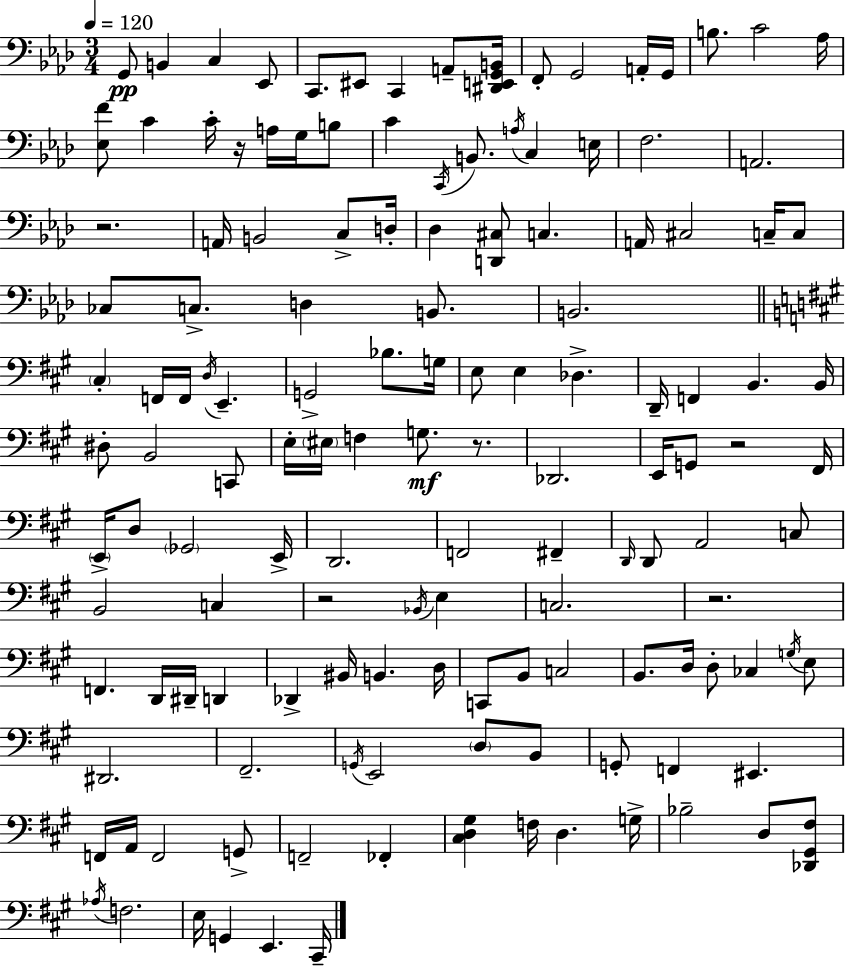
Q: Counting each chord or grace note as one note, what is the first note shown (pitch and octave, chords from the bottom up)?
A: G2